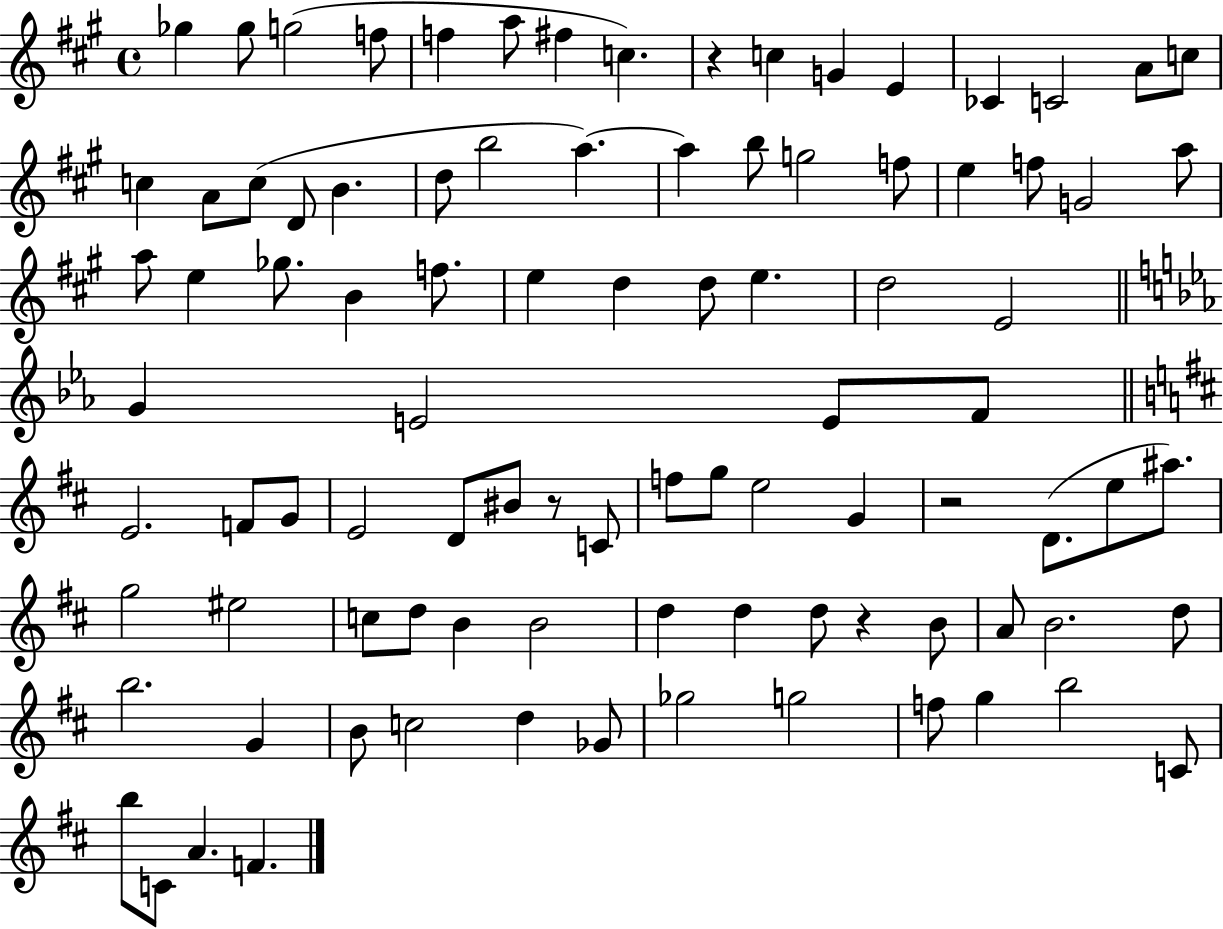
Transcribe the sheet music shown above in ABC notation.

X:1
T:
M:C
L:1/8
K:A
_g2 _g (=g4 =f | =f2 a ^f2 =c3) | z2 =c2 =G2 E2 | _C2 =C4 A =c |
=c2 A (=c D B3 | d b4 a3-) | a2 b =g4 =f | e2 =f =G4 a |
a e2 _g3/2 B2 =f3/2 | e2 d2 d e3 | d4 E4 ||
K:Cm
G2 =E4 =E F ||
K:Bm
E6 =F G | E4 D ^B z =C | =f g e4 G2 | z4 (D3/2 e ^a3/2) |
g4 ^e4 | =c d B2 B4 | d2 d2 d z2 B | A B6 d |
b6 G2 | B =c4 d2 _G | _g4 =g4 | =f g2 b4 =C |
b =C A3 =F3 |]